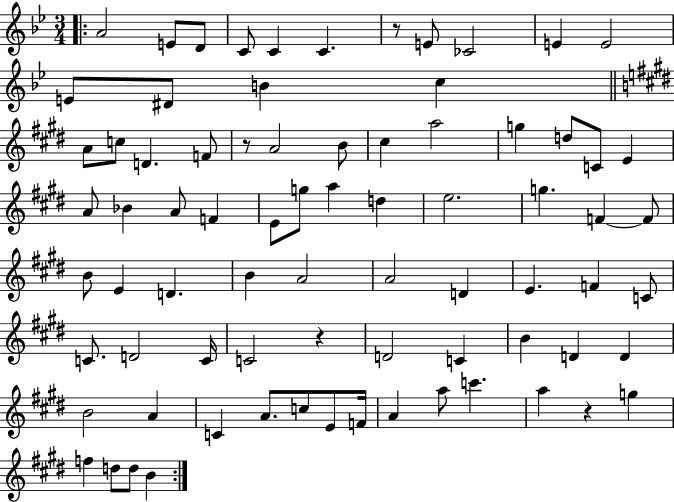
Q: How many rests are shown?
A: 4